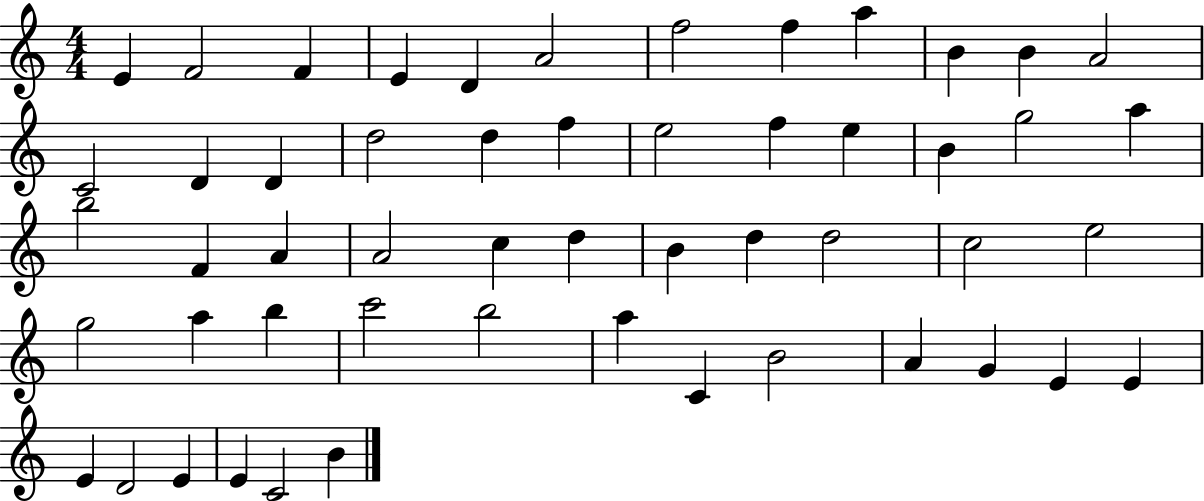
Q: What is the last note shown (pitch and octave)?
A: B4